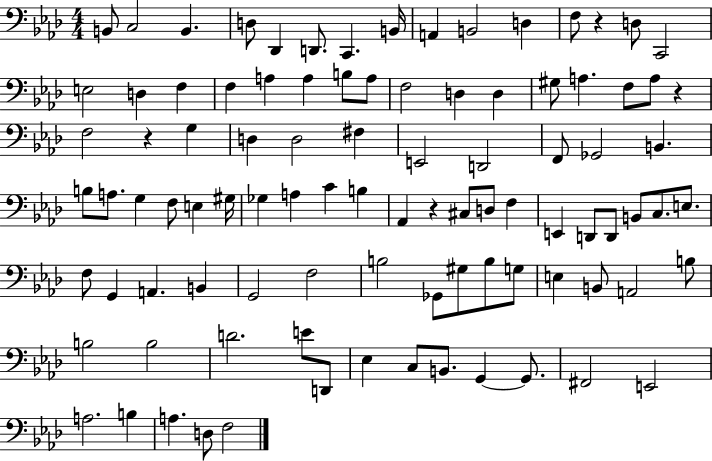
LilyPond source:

{
  \clef bass
  \numericTimeSignature
  \time 4/4
  \key aes \major
  b,8 c2 b,4. | d8 des,4 d,8. c,4. b,16 | a,4 b,2 d4 | f8 r4 d8 c,2 | \break e2 d4 f4 | f4 a4 a4 b8 a8 | f2 d4 d4 | gis8 a4. f8 a8 r4 | \break f2 r4 g4 | d4 d2 fis4 | e,2 d,2 | f,8 ges,2 b,4. | \break b8 a8. g4 f8 e4 gis16 | ges4 a4 c'4 b4 | aes,4 r4 cis8 d8 f4 | e,4 d,8 d,8 b,8 c8. e8. | \break f8 g,4 a,4. b,4 | g,2 f2 | b2 ges,8 gis8 b8 g8 | e4 b,8 a,2 b8 | \break b2 b2 | d'2. e'8 d,8 | ees4 c8 b,8. g,4~ g,8. | fis,2 e,2 | \break a2. b4 | a4. d8 f2 | \bar "|."
}